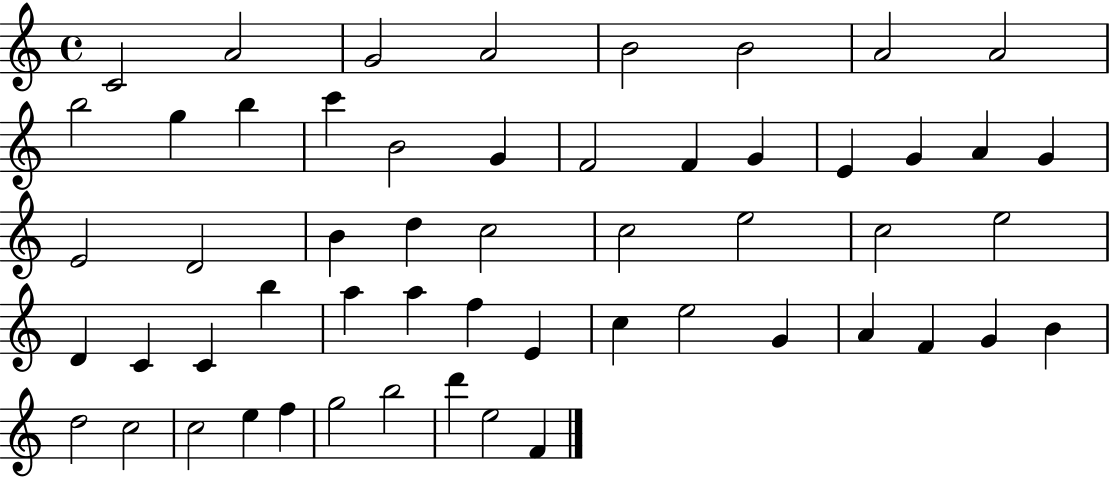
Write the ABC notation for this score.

X:1
T:
M:C
L:1/8
K:C
C4 A4 | G4 A4 | B4 B4 | A4 A4 |
b4 g2 b2 | c'2 B4 G2 | F4 F2 G2 | E2 G2 A2 G2 |
E4 D4 | B2 d2 c4 | c4 e4 | c4 e4 |
D2 C2 C2 b2 | a2 a2 f2 E2 | c2 e4 G2 | A2 F2 G2 B2 |
d4 c4 | c4 e2 f2 | g4 b4 | d'2 e4 F2 |]